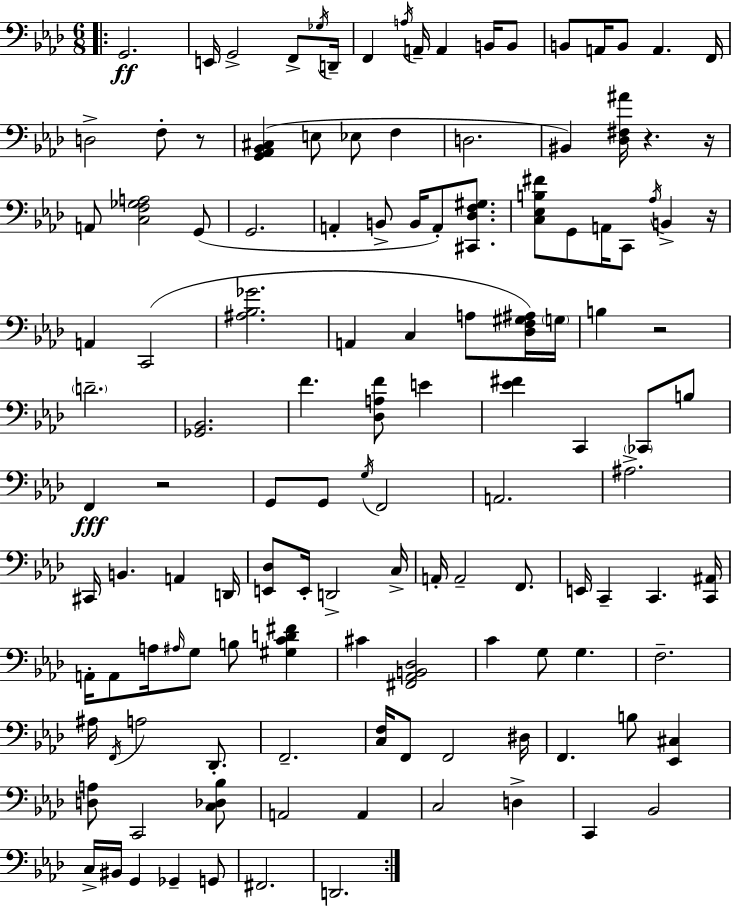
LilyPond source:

{
  \clef bass
  \numericTimeSignature
  \time 6/8
  \key f \minor
  \repeat volta 2 { \bar ".|:" g,2.\ff | e,16 g,2-> f,8-> \acciaccatura { ges16 } d,16-- | f,4 \acciaccatura { a16 } a,16-- a,4 b,16 b,8 | b,8 a,16 b,8 a,4. f,16 | \break d2-> f8-. r8 | <g, aes, bes, cis>4( e8 ees8 f4 | d2. | bis,4) <des fis ais'>16 r4. r16 | \break a,8 <c f ges a>2 g,8( | g,2. | a,4-. b,8-> b,16 a,8-.) <cis, des f gis>8. | <c ees b fis'>8 g,8 a,16 c,8 \acciaccatura { aes16 } b,4-> r16 | \break a,4 c,2( | <ais bes ges'>2. | a,4 c4 a8 <des f gis ais>16) \parenthesize g16 | b4 r2 | \break \parenthesize d'2.-- | <ges, bes,>2. | f'4. <des a f'>8 e'4 | <ees' fis'>4 c,4 \parenthesize ces,8 b8 | \break f,4\fff r2 | g,8 g,8 \acciaccatura { g16 } f,2 | a,2. | ais2.-> | \break cis,16 b,4. a,4 d,16 | <e, des>8 e,16-. d,2-> c16-> | a,16-. a,2-- f,8. | e,16 c,4-- c,4. <c, ais,>16 | \break a,16-. a,8 a16 \grace { ais16 } g8 b8 <gis c' d' fis'>4 | cis'4 <fis, aes, b, des>2 | c'4 g8 g4. | f2.-- | \break ais16 \acciaccatura { f,16 } a2 des,8.-. | f,2.-- | <c f>16 f,8 f,2 dis16 | f,4. b8 <ees, cis>4 | \break <d a>8 c,2 <c des bes>8 | a,2 a,4 | c2 d4-> | c,4 bes,2 | \break c16-> bis,16 g,4 ges,4-- g,8 | fis,2. | d,2. | }
}